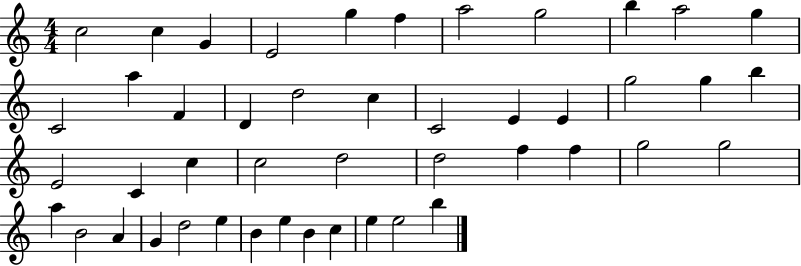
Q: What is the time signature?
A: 4/4